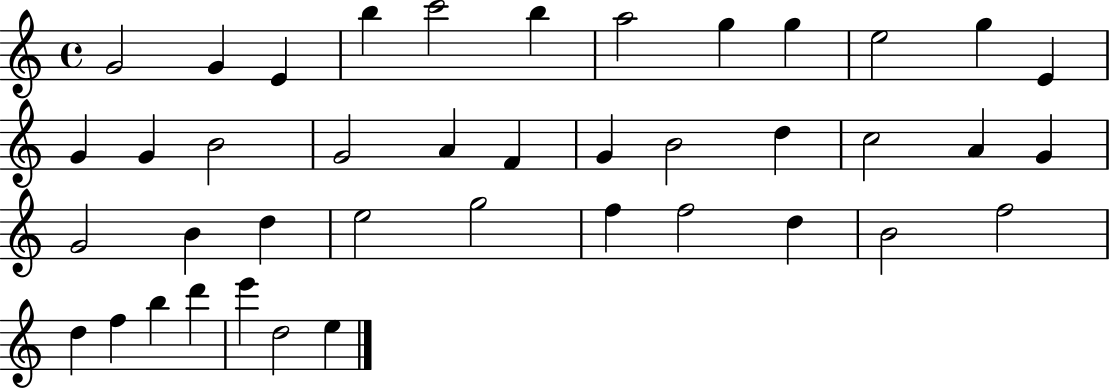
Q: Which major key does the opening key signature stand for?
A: C major